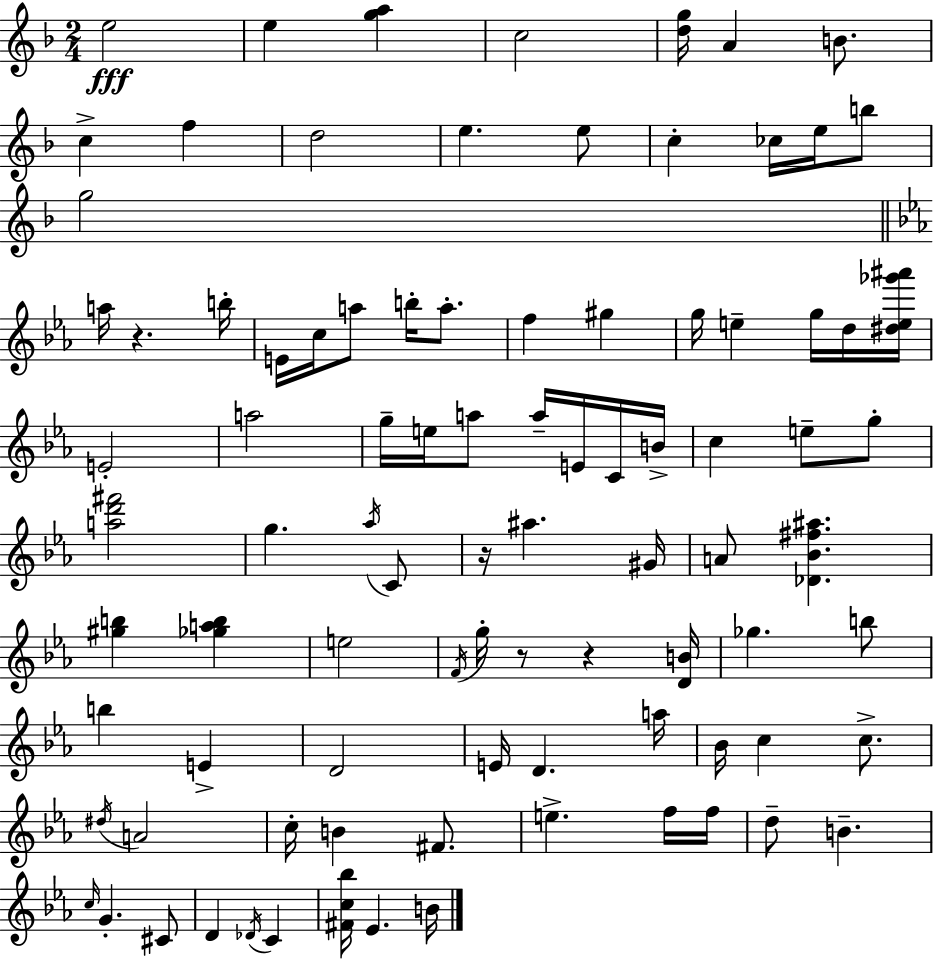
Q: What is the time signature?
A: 2/4